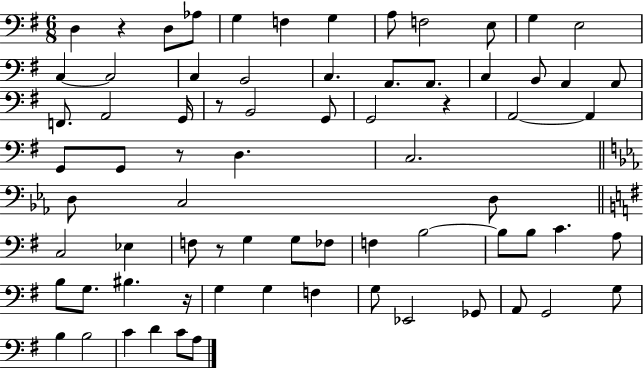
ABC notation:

X:1
T:
M:6/8
L:1/8
K:G clef=bass
D,2 z2 D, _A, | G,2 =F,2 G,2 | A, =F,4 E, | G,2 E,4 |
C,2- C,4 | C,2 B,,4 | C,3 A,,3/2 A,,3/2 | C,2 B,, A,,2 A,, |
=F,,3/2 A,,4 G,,/2 | z B,,4 G,, | G,,4 z2 | A,,4- A,,2 |
G,, G,, z D,3 | C,6 ||
K:Eb clef=bass
D, C,4 D, ||
K:G clef=bass
C,4 _E,2 | =F, z G,2 G, _F, | =F,2 B,4- | B, B, C3 A, |
B, G,3/2 ^B,3 z/2 | G,2 G,2 =F,2 | G, _E,,4 _G,, | A,, G,,4 G, |
B,2 B,4 | C2 D2 C A, |]